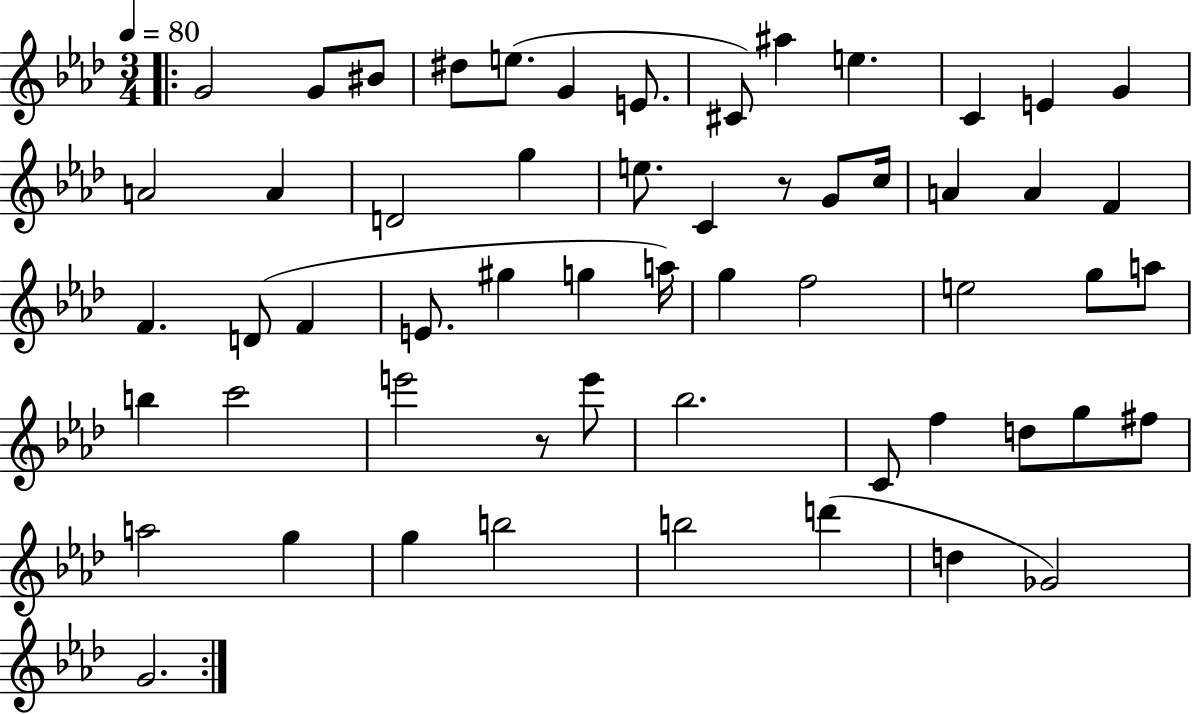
G4/h G4/e B#4/e D#5/e E5/e. G4/q E4/e. C#4/e A#5/q E5/q. C4/q E4/q G4/q A4/h A4/q D4/h G5/q E5/e. C4/q R/e G4/e C5/s A4/q A4/q F4/q F4/q. D4/e F4/q E4/e. G#5/q G5/q A5/s G5/q F5/h E5/h G5/e A5/e B5/q C6/h E6/h R/e E6/e Bb5/h. C4/e F5/q D5/e G5/e F#5/e A5/h G5/q G5/q B5/h B5/h D6/q D5/q Gb4/h G4/h.